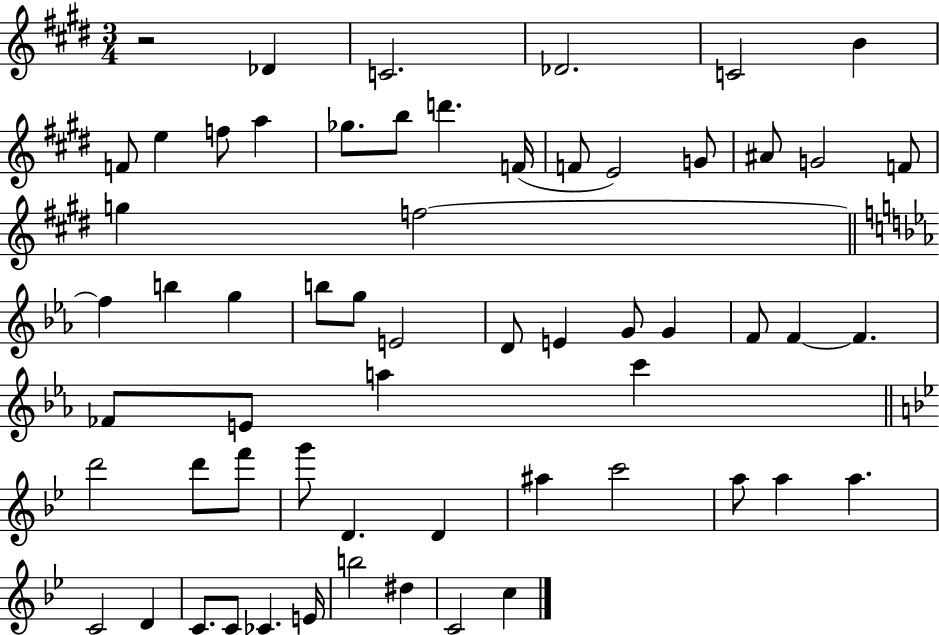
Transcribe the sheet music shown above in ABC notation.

X:1
T:
M:3/4
L:1/8
K:E
z4 _D2 | =C6 | _D6 | =C4 B2 |
=F e2 =f a2 | _g3/2 b =d'3 (=F/2 | =F E4) =G | ^A =G4 =F |
=g2 =f4- ||
K:Eb
f2 =b2 g2 | =b g =E4 | D =E2 G G2 | F F2- F3 |
_F =E =a2 c'2 ||
K:Gm
d'4 d' f' | g' D3 D2 | ^a2 c'4 | a a2 a3 |
C4 D2 | C3/2 C _C3 =E/2 | =b4 ^d2 | C4 c2 |]